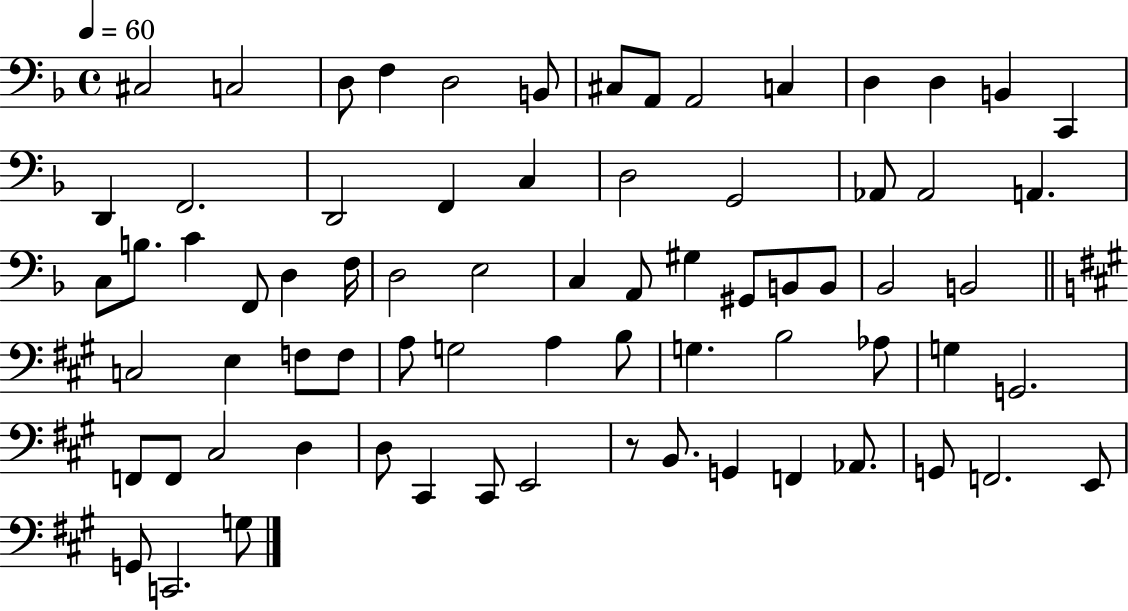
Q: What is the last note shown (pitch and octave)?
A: G3